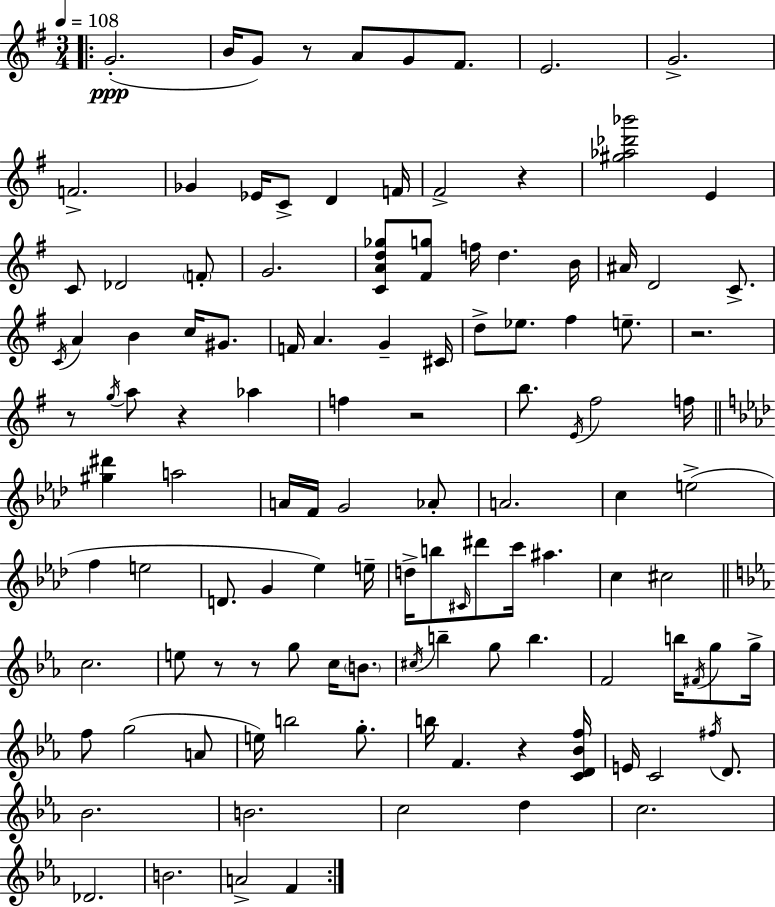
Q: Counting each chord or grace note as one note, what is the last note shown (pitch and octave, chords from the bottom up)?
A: F4